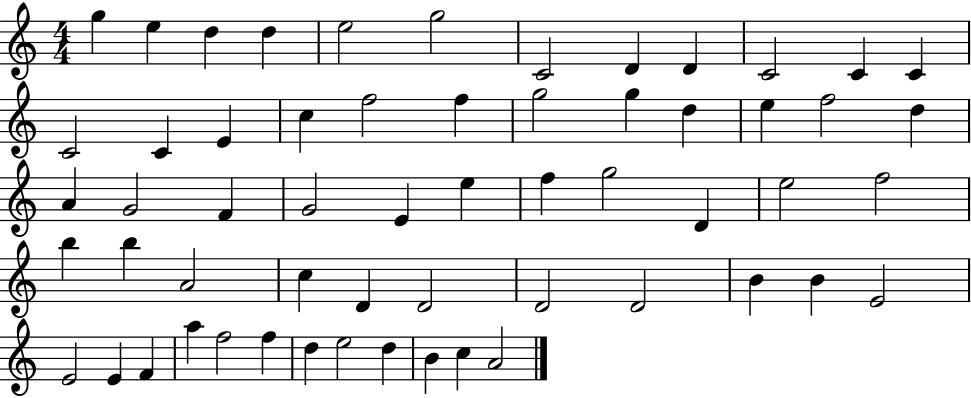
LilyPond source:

{
  \clef treble
  \numericTimeSignature
  \time 4/4
  \key c \major
  g''4 e''4 d''4 d''4 | e''2 g''2 | c'2 d'4 d'4 | c'2 c'4 c'4 | \break c'2 c'4 e'4 | c''4 f''2 f''4 | g''2 g''4 d''4 | e''4 f''2 d''4 | \break a'4 g'2 f'4 | g'2 e'4 e''4 | f''4 g''2 d'4 | e''2 f''2 | \break b''4 b''4 a'2 | c''4 d'4 d'2 | d'2 d'2 | b'4 b'4 e'2 | \break e'2 e'4 f'4 | a''4 f''2 f''4 | d''4 e''2 d''4 | b'4 c''4 a'2 | \break \bar "|."
}